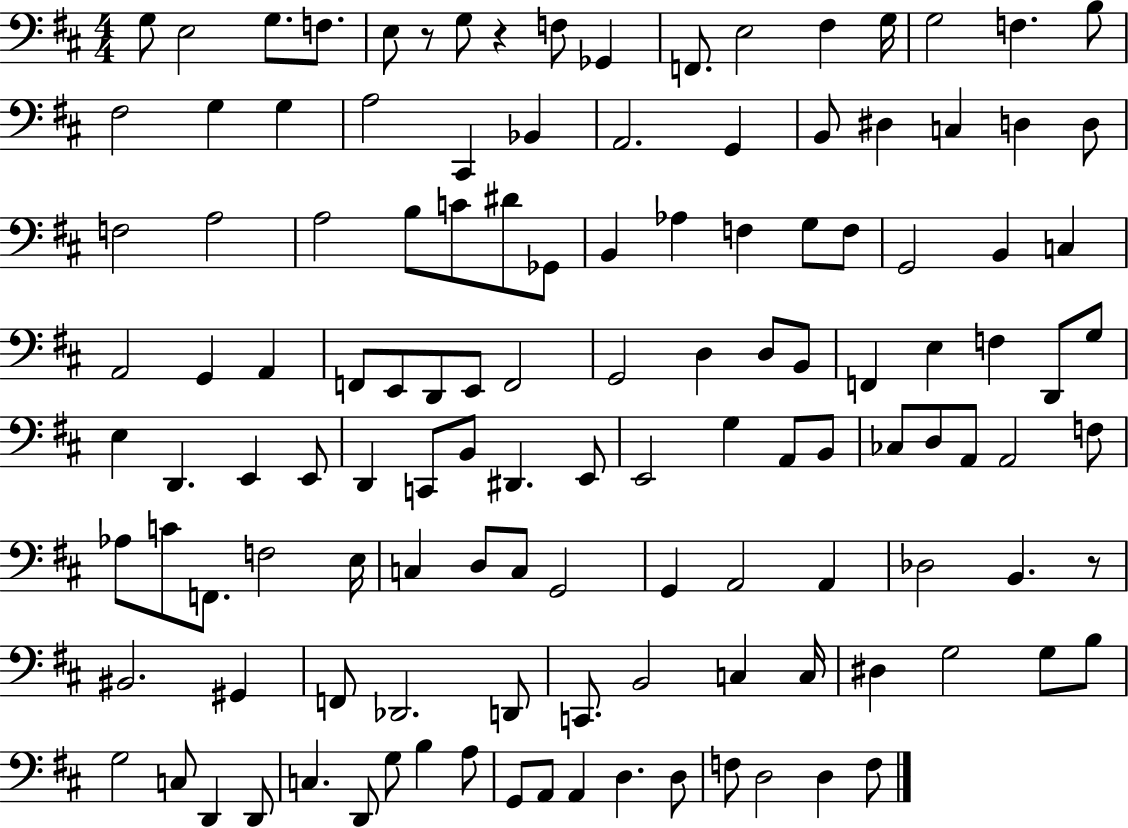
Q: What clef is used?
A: bass